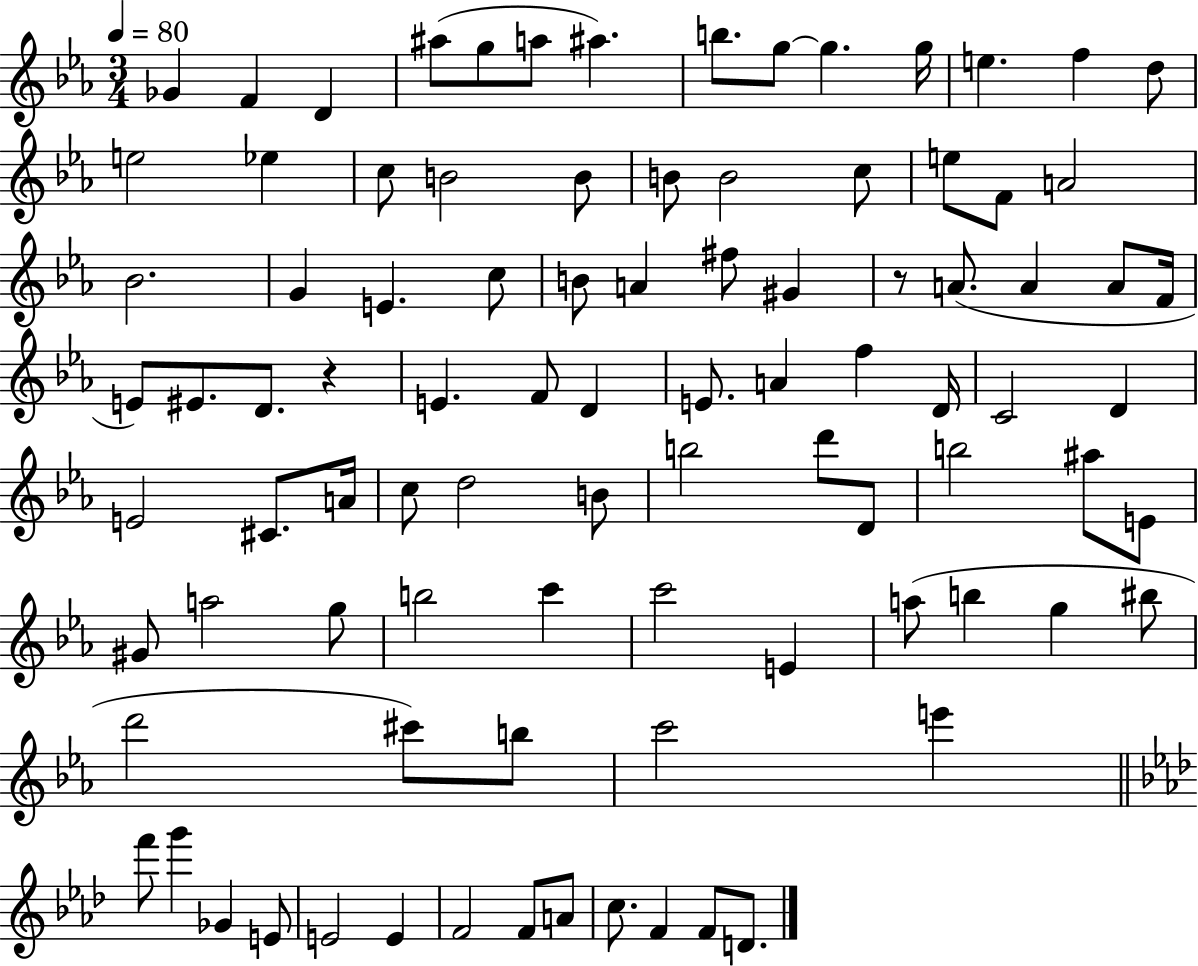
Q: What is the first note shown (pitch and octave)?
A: Gb4